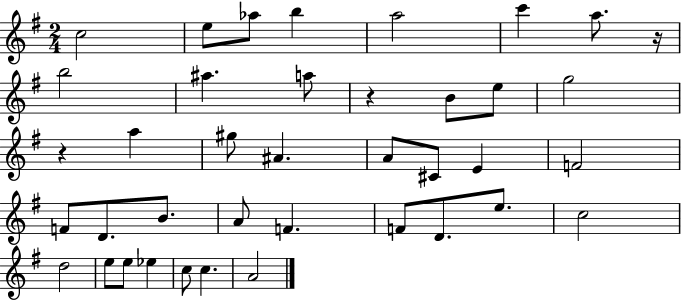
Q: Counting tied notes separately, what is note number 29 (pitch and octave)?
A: C5